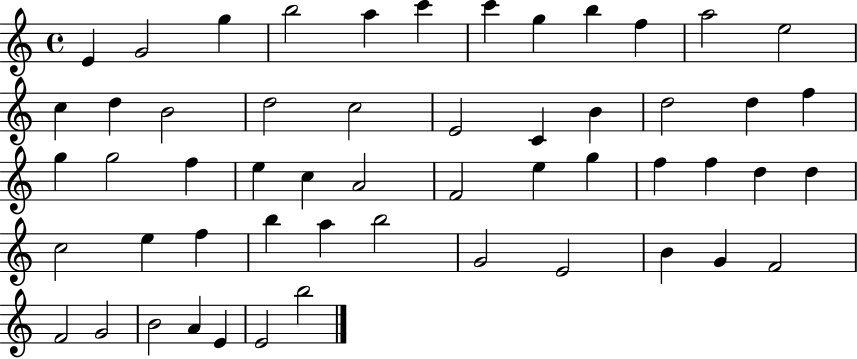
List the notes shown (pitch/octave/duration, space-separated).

E4/q G4/h G5/q B5/h A5/q C6/q C6/q G5/q B5/q F5/q A5/h E5/h C5/q D5/q B4/h D5/h C5/h E4/h C4/q B4/q D5/h D5/q F5/q G5/q G5/h F5/q E5/q C5/q A4/h F4/h E5/q G5/q F5/q F5/q D5/q D5/q C5/h E5/q F5/q B5/q A5/q B5/h G4/h E4/h B4/q G4/q F4/h F4/h G4/h B4/h A4/q E4/q E4/h B5/h